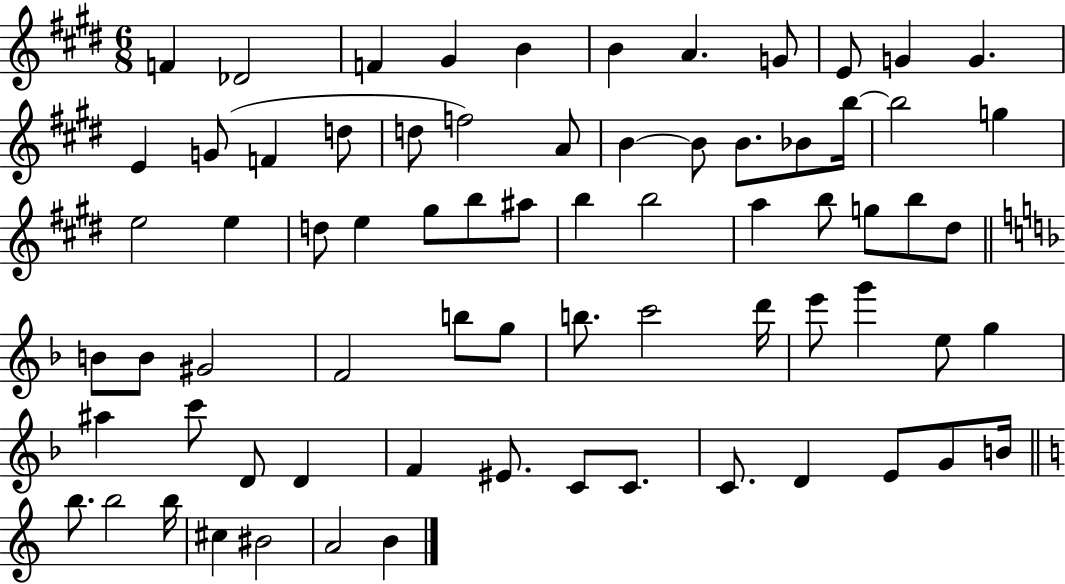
{
  \clef treble
  \numericTimeSignature
  \time 6/8
  \key e \major
  f'4 des'2 | f'4 gis'4 b'4 | b'4 a'4. g'8 | e'8 g'4 g'4. | \break e'4 g'8( f'4 d''8 | d''8 f''2) a'8 | b'4~ b'8 b'8. bes'8 b''16~ | b''2 g''4 | \break e''2 e''4 | d''8 e''4 gis''8 b''8 ais''8 | b''4 b''2 | a''4 b''8 g''8 b''8 dis''8 | \break \bar "||" \break \key f \major b'8 b'8 gis'2 | f'2 b''8 g''8 | b''8. c'''2 d'''16 | e'''8 g'''4 e''8 g''4 | \break ais''4 c'''8 d'8 d'4 | f'4 eis'8. c'8 c'8. | c'8. d'4 e'8 g'8 b'16 | \bar "||" \break \key c \major b''8. b''2 b''16 | cis''4 bis'2 | a'2 b'4 | \bar "|."
}